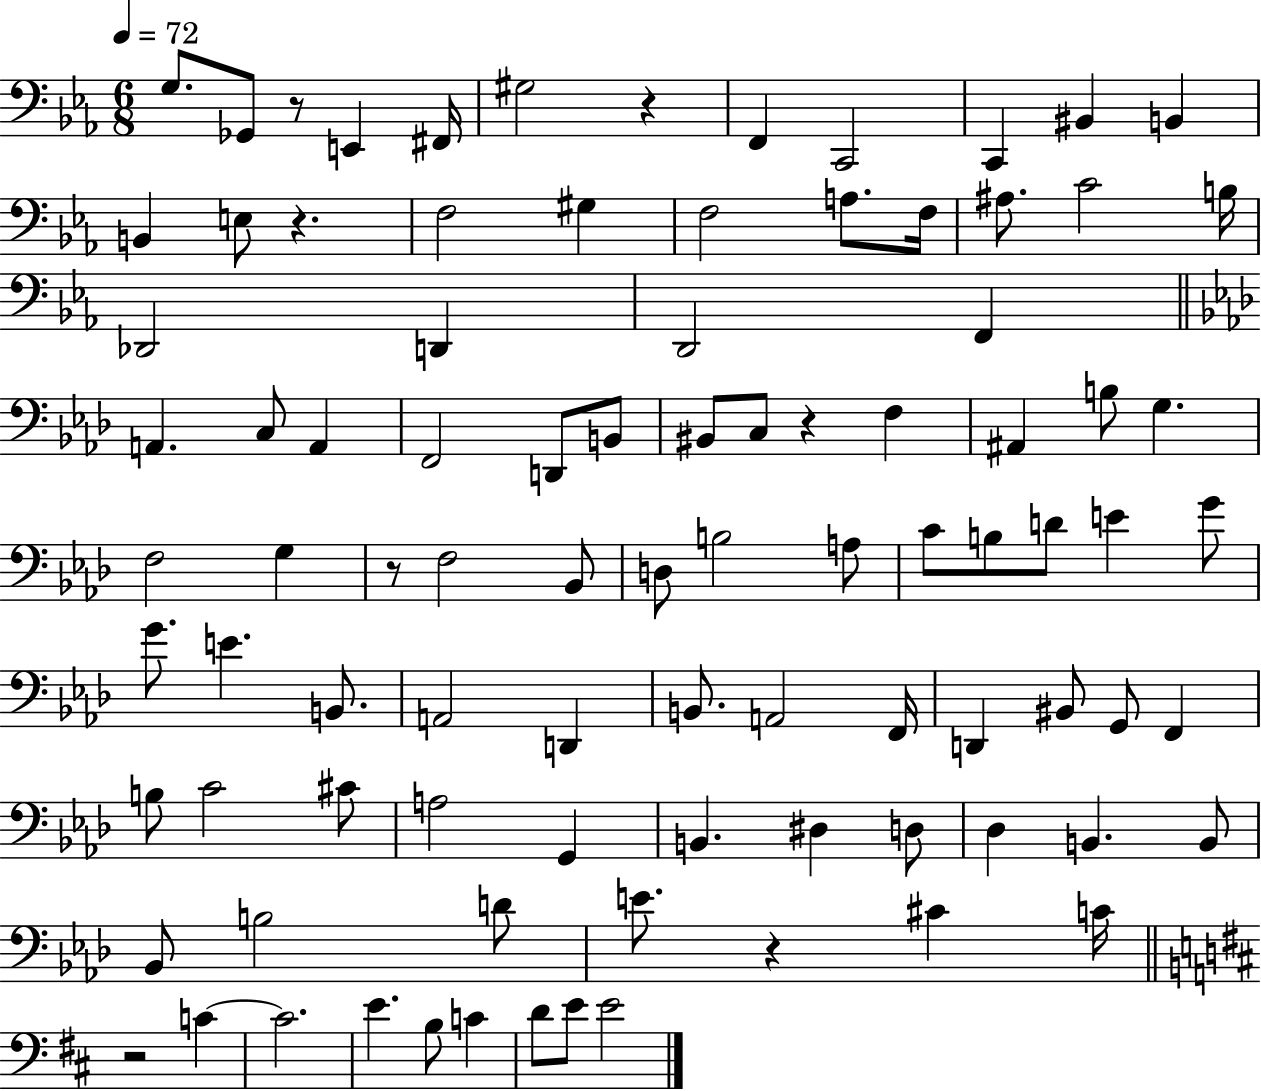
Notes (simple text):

G3/e. Gb2/e R/e E2/q F#2/s G#3/h R/q F2/q C2/h C2/q B#2/q B2/q B2/q E3/e R/q. F3/h G#3/q F3/h A3/e. F3/s A#3/e. C4/h B3/s Db2/h D2/q D2/h F2/q A2/q. C3/e A2/q F2/h D2/e B2/e B#2/e C3/e R/q F3/q A#2/q B3/e G3/q. F3/h G3/q R/e F3/h Bb2/e D3/e B3/h A3/e C4/e B3/e D4/e E4/q G4/e G4/e. E4/q. B2/e. A2/h D2/q B2/e. A2/h F2/s D2/q B#2/e G2/e F2/q B3/e C4/h C#4/e A3/h G2/q B2/q. D#3/q D3/e Db3/q B2/q. B2/e Bb2/e B3/h D4/e E4/e. R/q C#4/q C4/s R/h C4/q C4/h. E4/q. B3/e C4/q D4/e E4/e E4/h